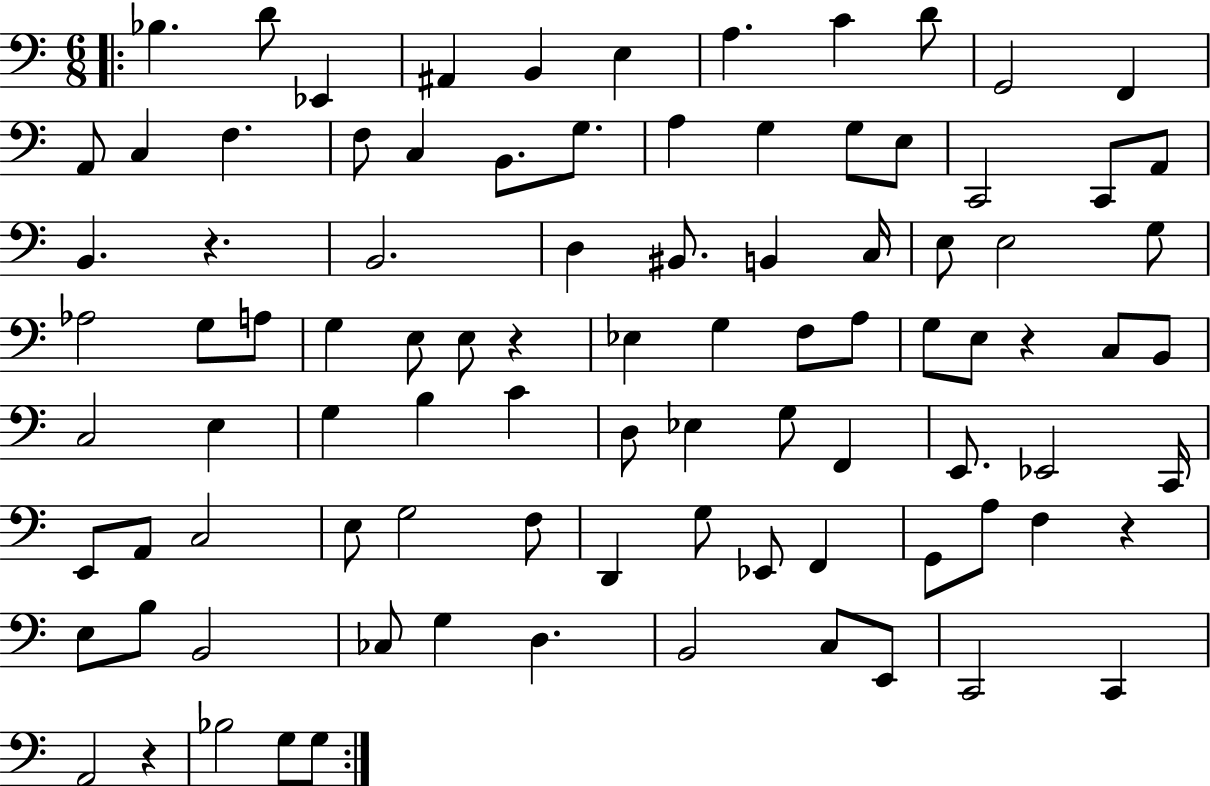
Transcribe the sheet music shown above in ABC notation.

X:1
T:
M:6/8
L:1/8
K:C clef=bass
|: _B,3 D _E,,2 | ^A,,2 B,,2 E,2 | A,3 C2 D | G,,4 F,,2 |
A,, C,2 F,3 | F, C,2 B,,3/2 G,3/2 | A,2 G,2 G, E, | C,,4 C,, A,, |
B,,3 z3 | B,,6 | D,2 ^B,,3/2 =B,,2 C,/2 | E, E,4 G, |
_A,4 G, =A, | G,2 E, E, z2 | _E,2 G,2 F, A, | G, E, z2 C, B,, |
C,4 E,2 | G,2 B,2 C2 | D, _E,2 G, F,,2 | E,,3/2 _E,,4 C,,/2 |
E,, A,, C,4 | E, G,4 F, | D,,2 G, _E,, F,,2 | G,, A, F,2 z2 |
E, B, B,,4 | _C, G,2 D,3 | B,,4 C, E,, | C,,4 C,,2 |
A,,4 z2 | _B,4 G, G, :|